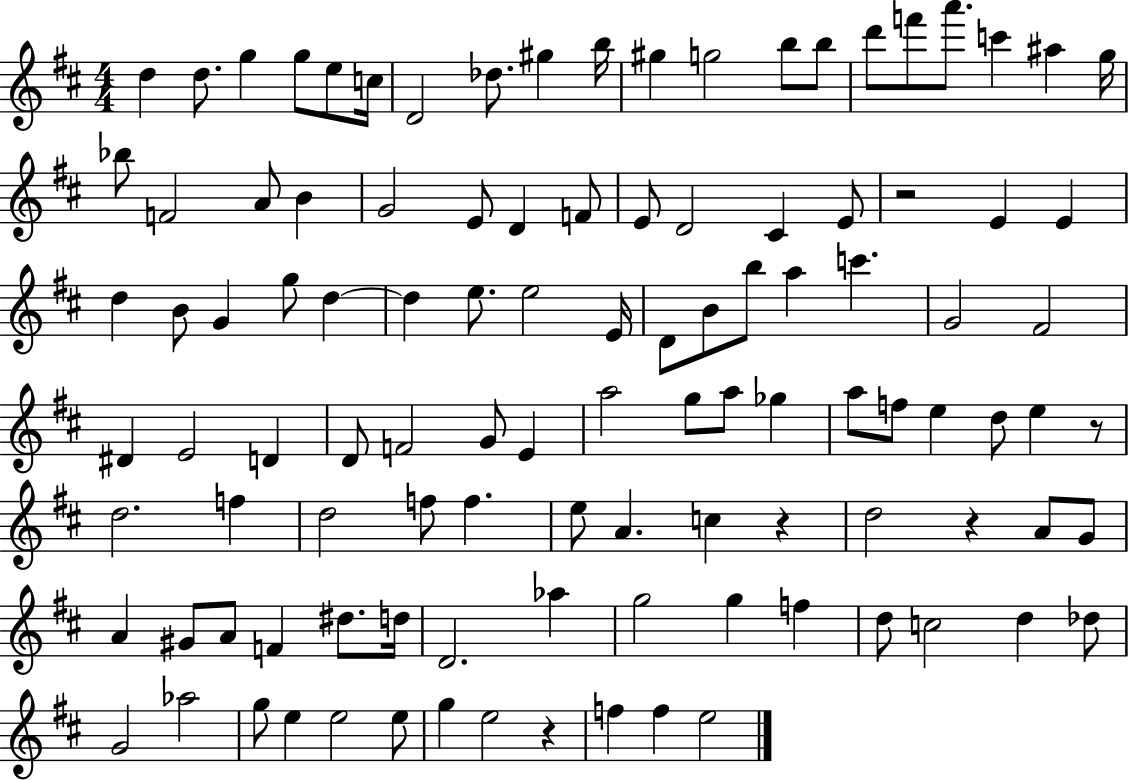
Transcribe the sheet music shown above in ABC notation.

X:1
T:
M:4/4
L:1/8
K:D
d2 d3/2 g2 g e =c/2 | D4 _d3/2 ^g2 b/2 | ^g2 =g4 b b | d' =f' a'3/2 =c'2 ^a2 g/2 |
_b =F4 A =B2 | G4 E D2 =F | E D4 C2 E | z4 E2 E2 |
d2 B G2 g d2- | d2 e3/2 e4 E/2 | D B b a2 =c'3 | G4 F4 |
^D2 E4 =D2 | D =F4 G E2 | a4 g a _g2 | a =f e2 d e2 z |
d6 =f2 | d4 =f =f3 | e A3 =c2 z2 | d4 z2 A G |
A2 ^G A =F2 ^d3/2 =d/2 | D6 _a2 | g4 g2 =f2 | d =c4 d2 _d |
G4 _a4 | g e2 e4 e | g2 e4 z2 | =f2 =f2 e4 |]